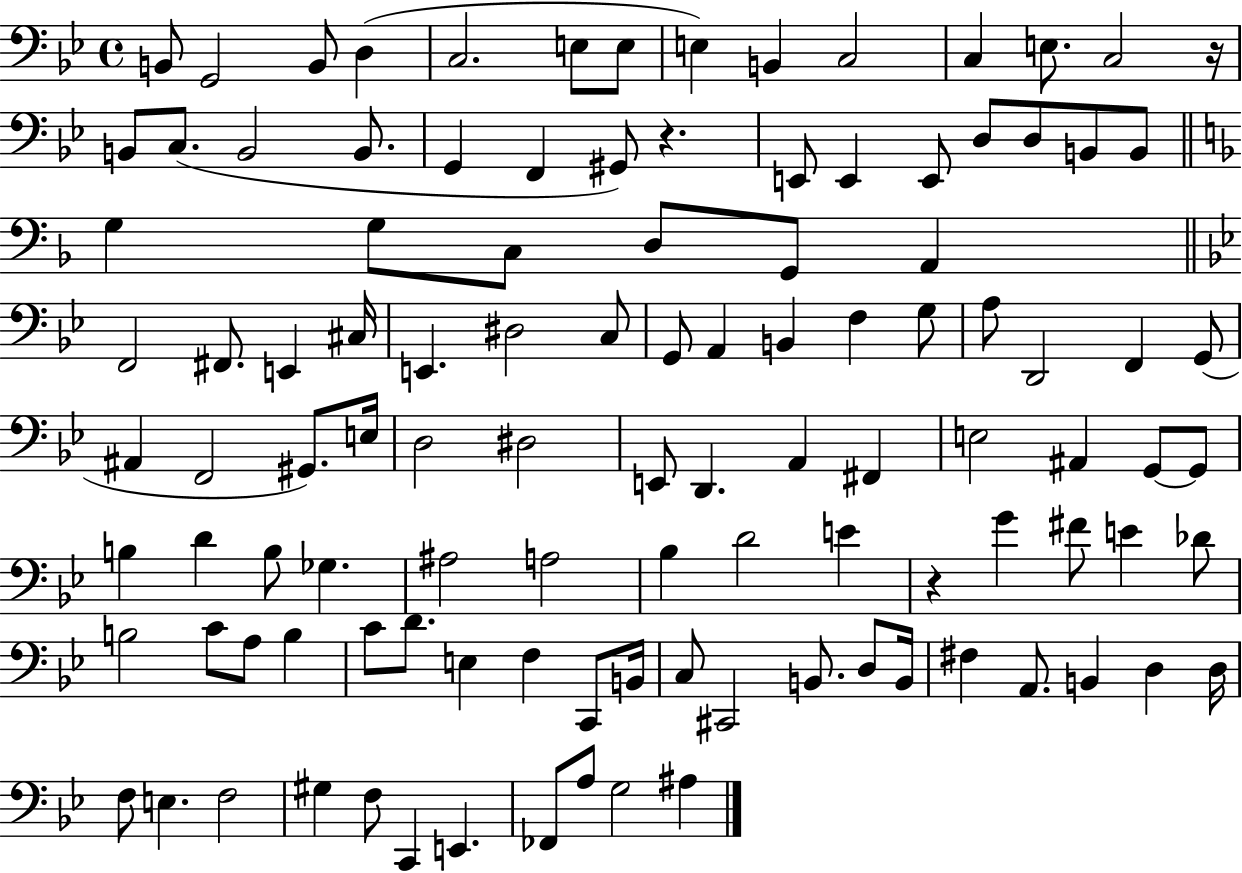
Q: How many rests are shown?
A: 3